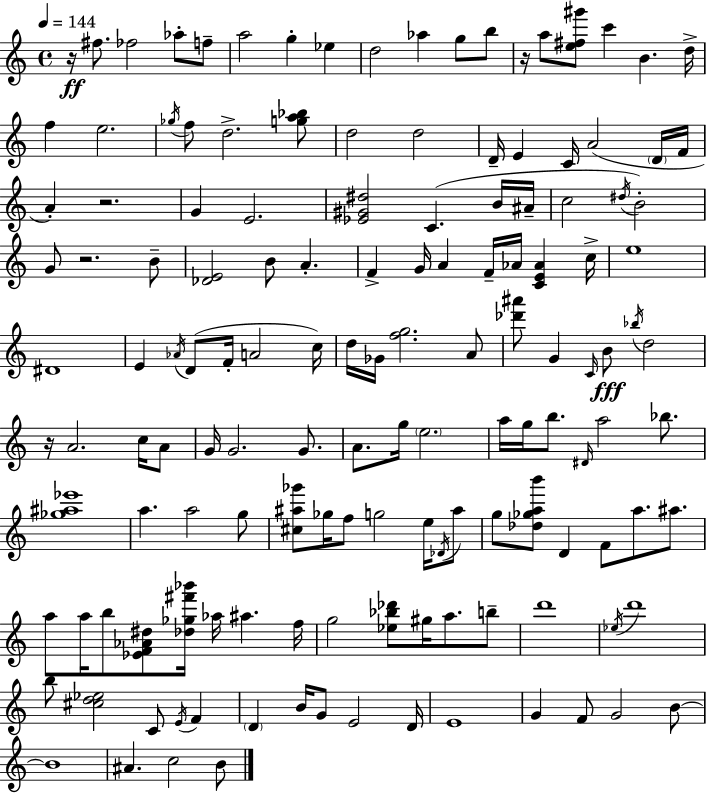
X:1
T:
M:C
L:1/8
Q:1/4=144
K:Am
!ff!z/2 ^f3/2 _f4 ._a !tenuto!=f | a4 .g2 _e2 | d4 _a2 g b | z/2 a [e^f^g'] c'2 B3 !accent!d/2 |
f2 e6 | {/_g/2} f !accent!d6 [=ga_b] | d4 d4 | !tenuto!D/2 E2 C/2 (A4 D/2 F/2 |
.A2) z6 | G2 E6 | [_E^G^d]4 (C3 B/2 !tenuto!^A/2 | c4 {/^d/2} .B4) |
G z6 !tenuto!B | [_DE]4 B .A3 | !accent!F2 G/2 A2 !tenuto!F/2 _A/2 [CE_A]2 !accent!c/2 | e8 |
^D8 | E2 {/_A/2} (D .F/2 =A4 c/2) | d/2 _G/2 [f=g]6 A | [_d'^a'] G2 {C/2} !fff!B {/_b/2} =d4 |
z/2 A6 c/2 A | G/2 G6 G3/2 | A3/2 g/2 e6 | a/2 g/2 b3/2 {^D/2} a4 _b3/2 |
[_g^a_e']8 | a3 a4 g | [^c^a_g'] _g/2 f =g4 e/2 {/_D/2} ^a | g [_d_gab'] =D2 F a3/2 ^a3/2 |
a a/2 b [_EF_A^d] [_d_g^f'_b']/2 _a/2 ^a3 =f/2 | g4 [_e_b_d'] ^g/2 a3/2 !tenuto!=b | d'8 | {/_e/2} d'8 |
b [^cd_e]4 =C {/=E/2} F2 | D2 B/2 G E4 D/2 | E8 | G2 F G4 B- |
B8 | ^A3 c4 B |]